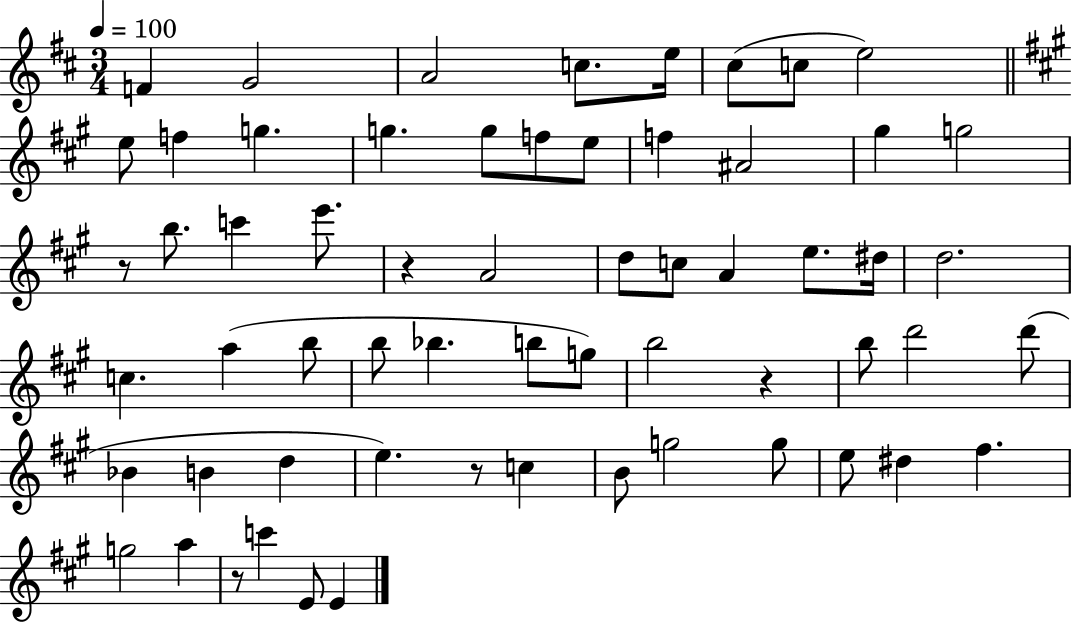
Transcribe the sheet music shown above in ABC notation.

X:1
T:
M:3/4
L:1/8
Q:1/4=100
K:D
=F2 G4 | A4 =c3/2 e/2 | (c =c e4) ||
K:A
e =f2 =g3 | =g3 =g =f e | =f2 ^A4 | g2 =g4 |
z b3/2 =c'2 e'3/2 | z2 A4 | d =c A2 e3/2 ^d/2 | d6 |
=c3 (a2 b | b _b3 =b =g) | b4 z2 | b d'4 (d' |
_B2 =B2 d2 | e3) z =c2 | B =g4 =g | e ^d2 f3 |
=g4 a2 | z =c'2 E E2 |]